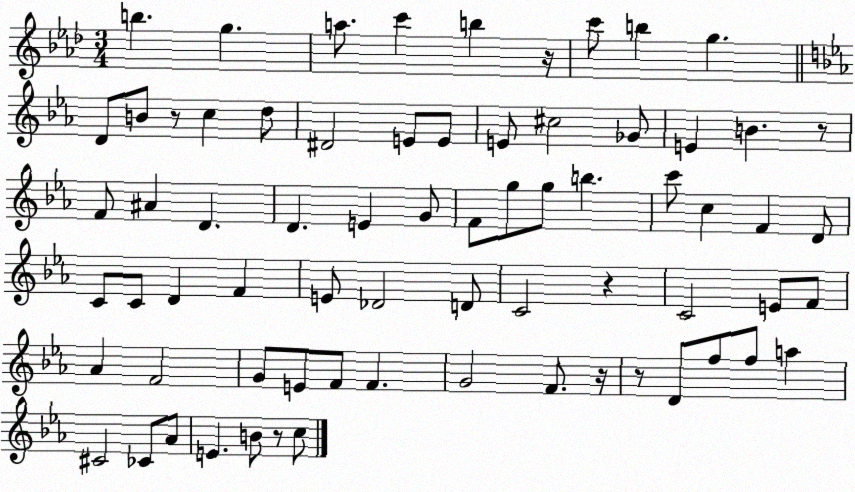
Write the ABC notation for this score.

X:1
T:
M:3/4
L:1/8
K:Ab
=b3 g3 | =a3/2 c'2 =b2 z/2 | c' =b2 g3 ||
K:Eb
D =B z c2 d | ^D4 =E =E | =E ^c4 _G | =E2 =B3 z |
F ^A2 D3 | D3 =E2 G | F g g =b3 | c' c2 F2 D |
C C D2 F2 | =E _D4 =D | C4 z2 | C4 =E F |
A2 F4 | G =E F F3 | G4 F3/2 z/2 | z D f f =a2 |
^C4 _C A | =E3 =B z c |]